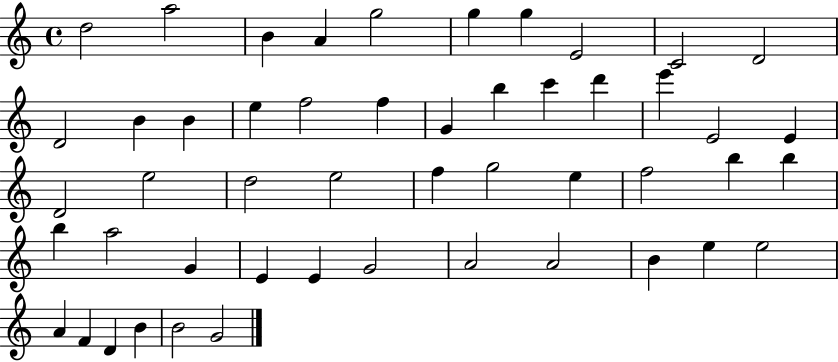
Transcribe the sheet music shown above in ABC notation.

X:1
T:
M:C
L:1/8
K:C
d4 a4 | B2 A2 g4 | g2 g2 E4 | C4 D4 |
D4 B2 B2 | e2 f4 f2 | G2 b2 c'2 d'2 | e'2 E4 E2 |
D4 e4 | d4 e4 | f2 g4 e2 | f4 b2 b2 |
b2 a4 G2 | E2 E2 G4 | A4 A4 | B2 e2 e4 |
A2 F2 D2 B2 | B4 G4 |]